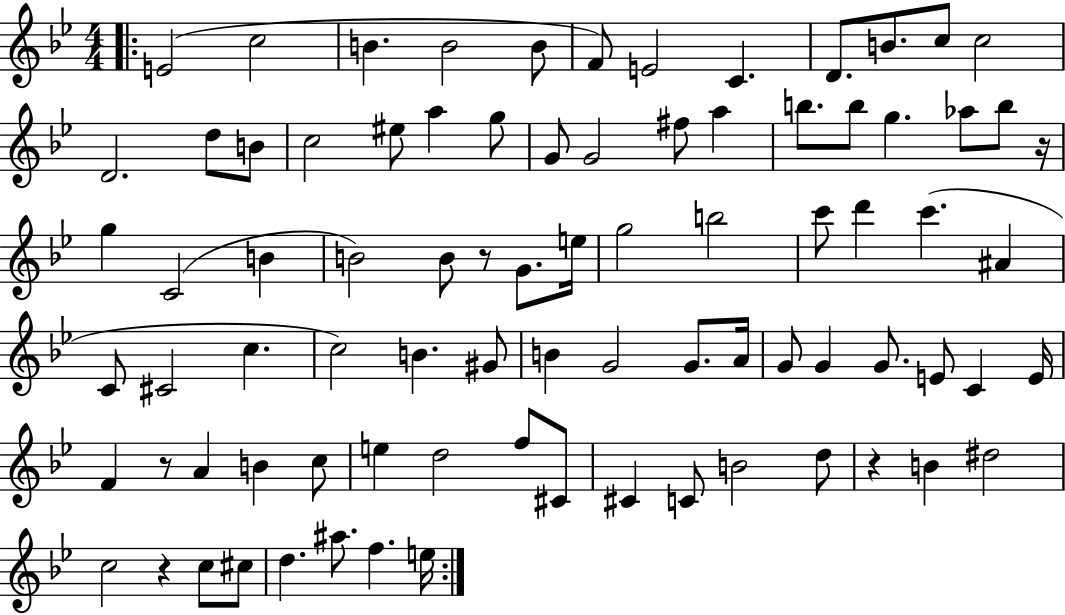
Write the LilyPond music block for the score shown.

{
  \clef treble
  \numericTimeSignature
  \time 4/4
  \key bes \major
  \repeat volta 2 { \bar ".|:" e'2( c''2 | b'4. b'2 b'8 | f'8) e'2 c'4. | d'8. b'8. c''8 c''2 | \break d'2. d''8 b'8 | c''2 eis''8 a''4 g''8 | g'8 g'2 fis''8 a''4 | b''8. b''8 g''4. aes''8 b''8 r16 | \break g''4 c'2( b'4 | b'2) b'8 r8 g'8. e''16 | g''2 b''2 | c'''8 d'''4 c'''4.( ais'4 | \break c'8 cis'2 c''4. | c''2) b'4. gis'8 | b'4 g'2 g'8. a'16 | g'8 g'4 g'8. e'8 c'4 e'16 | \break f'4 r8 a'4 b'4 c''8 | e''4 d''2 f''8 cis'8 | cis'4 c'8 b'2 d''8 | r4 b'4 dis''2 | \break c''2 r4 c''8 cis''8 | d''4. ais''8. f''4. e''16 | }
}